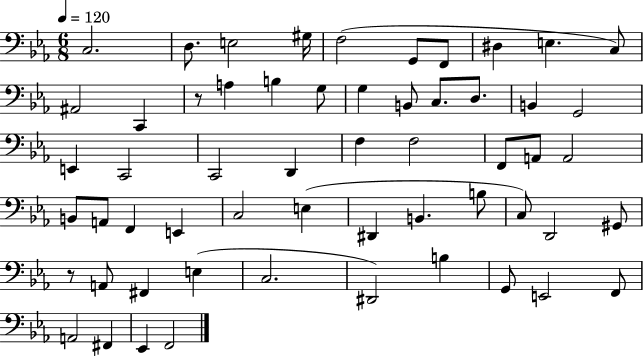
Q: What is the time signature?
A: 6/8